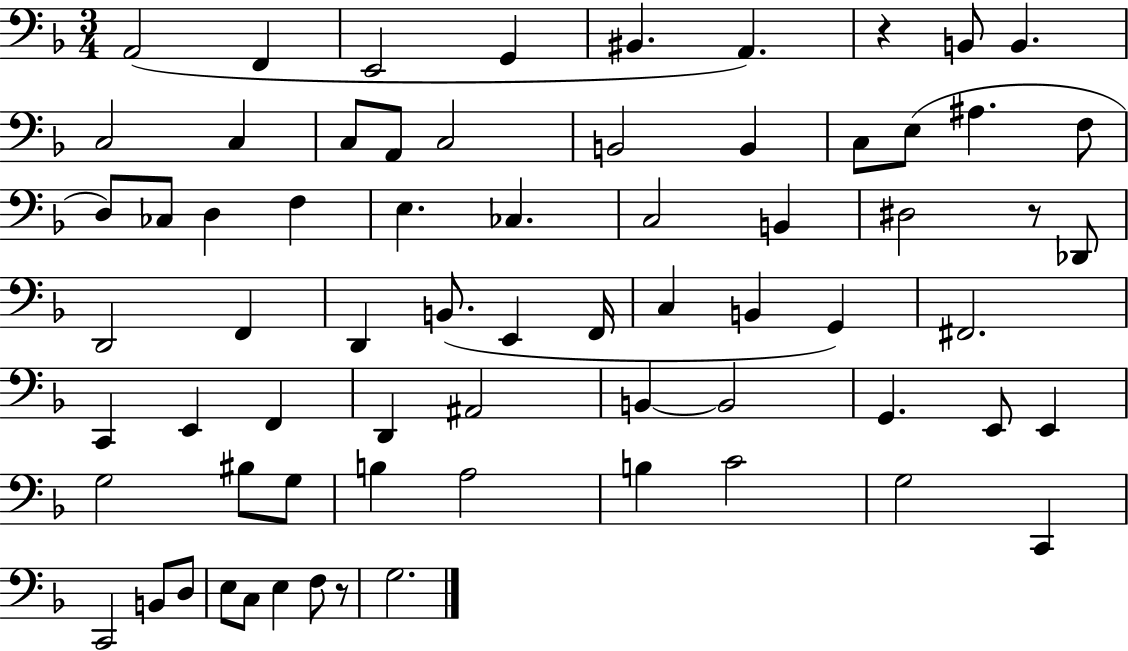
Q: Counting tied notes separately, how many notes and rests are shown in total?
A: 69